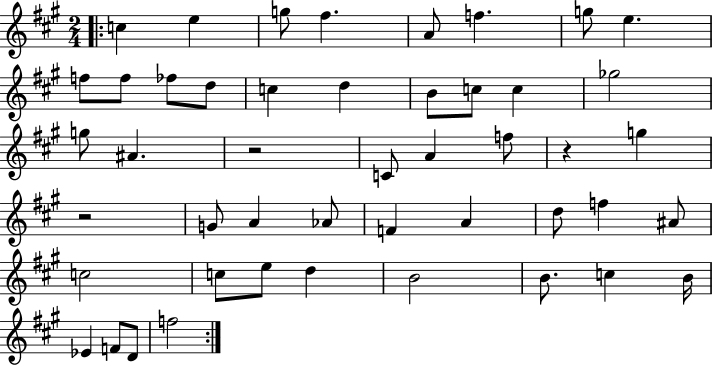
C5/q E5/q G5/e F#5/q. A4/e F5/q. G5/e E5/q. F5/e F5/e Fb5/e D5/e C5/q D5/q B4/e C5/e C5/q Gb5/h G5/e A#4/q. R/h C4/e A4/q F5/e R/q G5/q R/h G4/e A4/q Ab4/e F4/q A4/q D5/e F5/q A#4/e C5/h C5/e E5/e D5/q B4/h B4/e. C5/q B4/s Eb4/q F4/e D4/e F5/h